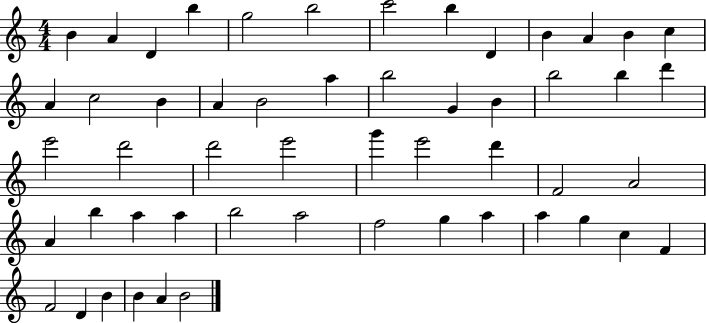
X:1
T:
M:4/4
L:1/8
K:C
B2 A2 D2 b2 | g4 b4 | c'4 b2 D2 | B2 A2 B2 c2 |
A2 c4 B2 | A2 B4 a2 | b4 G2 B2 | b4 b2 d'2 |
e'4 d'4 | d'4 e'4 | g'2 e'4 d'2 | F4 A4 |
A2 b2 a2 a2 | b4 a4 | f4 g2 a2 | a2 g2 c2 F2 |
F4 D2 B2 | B2 A2 B4 |]